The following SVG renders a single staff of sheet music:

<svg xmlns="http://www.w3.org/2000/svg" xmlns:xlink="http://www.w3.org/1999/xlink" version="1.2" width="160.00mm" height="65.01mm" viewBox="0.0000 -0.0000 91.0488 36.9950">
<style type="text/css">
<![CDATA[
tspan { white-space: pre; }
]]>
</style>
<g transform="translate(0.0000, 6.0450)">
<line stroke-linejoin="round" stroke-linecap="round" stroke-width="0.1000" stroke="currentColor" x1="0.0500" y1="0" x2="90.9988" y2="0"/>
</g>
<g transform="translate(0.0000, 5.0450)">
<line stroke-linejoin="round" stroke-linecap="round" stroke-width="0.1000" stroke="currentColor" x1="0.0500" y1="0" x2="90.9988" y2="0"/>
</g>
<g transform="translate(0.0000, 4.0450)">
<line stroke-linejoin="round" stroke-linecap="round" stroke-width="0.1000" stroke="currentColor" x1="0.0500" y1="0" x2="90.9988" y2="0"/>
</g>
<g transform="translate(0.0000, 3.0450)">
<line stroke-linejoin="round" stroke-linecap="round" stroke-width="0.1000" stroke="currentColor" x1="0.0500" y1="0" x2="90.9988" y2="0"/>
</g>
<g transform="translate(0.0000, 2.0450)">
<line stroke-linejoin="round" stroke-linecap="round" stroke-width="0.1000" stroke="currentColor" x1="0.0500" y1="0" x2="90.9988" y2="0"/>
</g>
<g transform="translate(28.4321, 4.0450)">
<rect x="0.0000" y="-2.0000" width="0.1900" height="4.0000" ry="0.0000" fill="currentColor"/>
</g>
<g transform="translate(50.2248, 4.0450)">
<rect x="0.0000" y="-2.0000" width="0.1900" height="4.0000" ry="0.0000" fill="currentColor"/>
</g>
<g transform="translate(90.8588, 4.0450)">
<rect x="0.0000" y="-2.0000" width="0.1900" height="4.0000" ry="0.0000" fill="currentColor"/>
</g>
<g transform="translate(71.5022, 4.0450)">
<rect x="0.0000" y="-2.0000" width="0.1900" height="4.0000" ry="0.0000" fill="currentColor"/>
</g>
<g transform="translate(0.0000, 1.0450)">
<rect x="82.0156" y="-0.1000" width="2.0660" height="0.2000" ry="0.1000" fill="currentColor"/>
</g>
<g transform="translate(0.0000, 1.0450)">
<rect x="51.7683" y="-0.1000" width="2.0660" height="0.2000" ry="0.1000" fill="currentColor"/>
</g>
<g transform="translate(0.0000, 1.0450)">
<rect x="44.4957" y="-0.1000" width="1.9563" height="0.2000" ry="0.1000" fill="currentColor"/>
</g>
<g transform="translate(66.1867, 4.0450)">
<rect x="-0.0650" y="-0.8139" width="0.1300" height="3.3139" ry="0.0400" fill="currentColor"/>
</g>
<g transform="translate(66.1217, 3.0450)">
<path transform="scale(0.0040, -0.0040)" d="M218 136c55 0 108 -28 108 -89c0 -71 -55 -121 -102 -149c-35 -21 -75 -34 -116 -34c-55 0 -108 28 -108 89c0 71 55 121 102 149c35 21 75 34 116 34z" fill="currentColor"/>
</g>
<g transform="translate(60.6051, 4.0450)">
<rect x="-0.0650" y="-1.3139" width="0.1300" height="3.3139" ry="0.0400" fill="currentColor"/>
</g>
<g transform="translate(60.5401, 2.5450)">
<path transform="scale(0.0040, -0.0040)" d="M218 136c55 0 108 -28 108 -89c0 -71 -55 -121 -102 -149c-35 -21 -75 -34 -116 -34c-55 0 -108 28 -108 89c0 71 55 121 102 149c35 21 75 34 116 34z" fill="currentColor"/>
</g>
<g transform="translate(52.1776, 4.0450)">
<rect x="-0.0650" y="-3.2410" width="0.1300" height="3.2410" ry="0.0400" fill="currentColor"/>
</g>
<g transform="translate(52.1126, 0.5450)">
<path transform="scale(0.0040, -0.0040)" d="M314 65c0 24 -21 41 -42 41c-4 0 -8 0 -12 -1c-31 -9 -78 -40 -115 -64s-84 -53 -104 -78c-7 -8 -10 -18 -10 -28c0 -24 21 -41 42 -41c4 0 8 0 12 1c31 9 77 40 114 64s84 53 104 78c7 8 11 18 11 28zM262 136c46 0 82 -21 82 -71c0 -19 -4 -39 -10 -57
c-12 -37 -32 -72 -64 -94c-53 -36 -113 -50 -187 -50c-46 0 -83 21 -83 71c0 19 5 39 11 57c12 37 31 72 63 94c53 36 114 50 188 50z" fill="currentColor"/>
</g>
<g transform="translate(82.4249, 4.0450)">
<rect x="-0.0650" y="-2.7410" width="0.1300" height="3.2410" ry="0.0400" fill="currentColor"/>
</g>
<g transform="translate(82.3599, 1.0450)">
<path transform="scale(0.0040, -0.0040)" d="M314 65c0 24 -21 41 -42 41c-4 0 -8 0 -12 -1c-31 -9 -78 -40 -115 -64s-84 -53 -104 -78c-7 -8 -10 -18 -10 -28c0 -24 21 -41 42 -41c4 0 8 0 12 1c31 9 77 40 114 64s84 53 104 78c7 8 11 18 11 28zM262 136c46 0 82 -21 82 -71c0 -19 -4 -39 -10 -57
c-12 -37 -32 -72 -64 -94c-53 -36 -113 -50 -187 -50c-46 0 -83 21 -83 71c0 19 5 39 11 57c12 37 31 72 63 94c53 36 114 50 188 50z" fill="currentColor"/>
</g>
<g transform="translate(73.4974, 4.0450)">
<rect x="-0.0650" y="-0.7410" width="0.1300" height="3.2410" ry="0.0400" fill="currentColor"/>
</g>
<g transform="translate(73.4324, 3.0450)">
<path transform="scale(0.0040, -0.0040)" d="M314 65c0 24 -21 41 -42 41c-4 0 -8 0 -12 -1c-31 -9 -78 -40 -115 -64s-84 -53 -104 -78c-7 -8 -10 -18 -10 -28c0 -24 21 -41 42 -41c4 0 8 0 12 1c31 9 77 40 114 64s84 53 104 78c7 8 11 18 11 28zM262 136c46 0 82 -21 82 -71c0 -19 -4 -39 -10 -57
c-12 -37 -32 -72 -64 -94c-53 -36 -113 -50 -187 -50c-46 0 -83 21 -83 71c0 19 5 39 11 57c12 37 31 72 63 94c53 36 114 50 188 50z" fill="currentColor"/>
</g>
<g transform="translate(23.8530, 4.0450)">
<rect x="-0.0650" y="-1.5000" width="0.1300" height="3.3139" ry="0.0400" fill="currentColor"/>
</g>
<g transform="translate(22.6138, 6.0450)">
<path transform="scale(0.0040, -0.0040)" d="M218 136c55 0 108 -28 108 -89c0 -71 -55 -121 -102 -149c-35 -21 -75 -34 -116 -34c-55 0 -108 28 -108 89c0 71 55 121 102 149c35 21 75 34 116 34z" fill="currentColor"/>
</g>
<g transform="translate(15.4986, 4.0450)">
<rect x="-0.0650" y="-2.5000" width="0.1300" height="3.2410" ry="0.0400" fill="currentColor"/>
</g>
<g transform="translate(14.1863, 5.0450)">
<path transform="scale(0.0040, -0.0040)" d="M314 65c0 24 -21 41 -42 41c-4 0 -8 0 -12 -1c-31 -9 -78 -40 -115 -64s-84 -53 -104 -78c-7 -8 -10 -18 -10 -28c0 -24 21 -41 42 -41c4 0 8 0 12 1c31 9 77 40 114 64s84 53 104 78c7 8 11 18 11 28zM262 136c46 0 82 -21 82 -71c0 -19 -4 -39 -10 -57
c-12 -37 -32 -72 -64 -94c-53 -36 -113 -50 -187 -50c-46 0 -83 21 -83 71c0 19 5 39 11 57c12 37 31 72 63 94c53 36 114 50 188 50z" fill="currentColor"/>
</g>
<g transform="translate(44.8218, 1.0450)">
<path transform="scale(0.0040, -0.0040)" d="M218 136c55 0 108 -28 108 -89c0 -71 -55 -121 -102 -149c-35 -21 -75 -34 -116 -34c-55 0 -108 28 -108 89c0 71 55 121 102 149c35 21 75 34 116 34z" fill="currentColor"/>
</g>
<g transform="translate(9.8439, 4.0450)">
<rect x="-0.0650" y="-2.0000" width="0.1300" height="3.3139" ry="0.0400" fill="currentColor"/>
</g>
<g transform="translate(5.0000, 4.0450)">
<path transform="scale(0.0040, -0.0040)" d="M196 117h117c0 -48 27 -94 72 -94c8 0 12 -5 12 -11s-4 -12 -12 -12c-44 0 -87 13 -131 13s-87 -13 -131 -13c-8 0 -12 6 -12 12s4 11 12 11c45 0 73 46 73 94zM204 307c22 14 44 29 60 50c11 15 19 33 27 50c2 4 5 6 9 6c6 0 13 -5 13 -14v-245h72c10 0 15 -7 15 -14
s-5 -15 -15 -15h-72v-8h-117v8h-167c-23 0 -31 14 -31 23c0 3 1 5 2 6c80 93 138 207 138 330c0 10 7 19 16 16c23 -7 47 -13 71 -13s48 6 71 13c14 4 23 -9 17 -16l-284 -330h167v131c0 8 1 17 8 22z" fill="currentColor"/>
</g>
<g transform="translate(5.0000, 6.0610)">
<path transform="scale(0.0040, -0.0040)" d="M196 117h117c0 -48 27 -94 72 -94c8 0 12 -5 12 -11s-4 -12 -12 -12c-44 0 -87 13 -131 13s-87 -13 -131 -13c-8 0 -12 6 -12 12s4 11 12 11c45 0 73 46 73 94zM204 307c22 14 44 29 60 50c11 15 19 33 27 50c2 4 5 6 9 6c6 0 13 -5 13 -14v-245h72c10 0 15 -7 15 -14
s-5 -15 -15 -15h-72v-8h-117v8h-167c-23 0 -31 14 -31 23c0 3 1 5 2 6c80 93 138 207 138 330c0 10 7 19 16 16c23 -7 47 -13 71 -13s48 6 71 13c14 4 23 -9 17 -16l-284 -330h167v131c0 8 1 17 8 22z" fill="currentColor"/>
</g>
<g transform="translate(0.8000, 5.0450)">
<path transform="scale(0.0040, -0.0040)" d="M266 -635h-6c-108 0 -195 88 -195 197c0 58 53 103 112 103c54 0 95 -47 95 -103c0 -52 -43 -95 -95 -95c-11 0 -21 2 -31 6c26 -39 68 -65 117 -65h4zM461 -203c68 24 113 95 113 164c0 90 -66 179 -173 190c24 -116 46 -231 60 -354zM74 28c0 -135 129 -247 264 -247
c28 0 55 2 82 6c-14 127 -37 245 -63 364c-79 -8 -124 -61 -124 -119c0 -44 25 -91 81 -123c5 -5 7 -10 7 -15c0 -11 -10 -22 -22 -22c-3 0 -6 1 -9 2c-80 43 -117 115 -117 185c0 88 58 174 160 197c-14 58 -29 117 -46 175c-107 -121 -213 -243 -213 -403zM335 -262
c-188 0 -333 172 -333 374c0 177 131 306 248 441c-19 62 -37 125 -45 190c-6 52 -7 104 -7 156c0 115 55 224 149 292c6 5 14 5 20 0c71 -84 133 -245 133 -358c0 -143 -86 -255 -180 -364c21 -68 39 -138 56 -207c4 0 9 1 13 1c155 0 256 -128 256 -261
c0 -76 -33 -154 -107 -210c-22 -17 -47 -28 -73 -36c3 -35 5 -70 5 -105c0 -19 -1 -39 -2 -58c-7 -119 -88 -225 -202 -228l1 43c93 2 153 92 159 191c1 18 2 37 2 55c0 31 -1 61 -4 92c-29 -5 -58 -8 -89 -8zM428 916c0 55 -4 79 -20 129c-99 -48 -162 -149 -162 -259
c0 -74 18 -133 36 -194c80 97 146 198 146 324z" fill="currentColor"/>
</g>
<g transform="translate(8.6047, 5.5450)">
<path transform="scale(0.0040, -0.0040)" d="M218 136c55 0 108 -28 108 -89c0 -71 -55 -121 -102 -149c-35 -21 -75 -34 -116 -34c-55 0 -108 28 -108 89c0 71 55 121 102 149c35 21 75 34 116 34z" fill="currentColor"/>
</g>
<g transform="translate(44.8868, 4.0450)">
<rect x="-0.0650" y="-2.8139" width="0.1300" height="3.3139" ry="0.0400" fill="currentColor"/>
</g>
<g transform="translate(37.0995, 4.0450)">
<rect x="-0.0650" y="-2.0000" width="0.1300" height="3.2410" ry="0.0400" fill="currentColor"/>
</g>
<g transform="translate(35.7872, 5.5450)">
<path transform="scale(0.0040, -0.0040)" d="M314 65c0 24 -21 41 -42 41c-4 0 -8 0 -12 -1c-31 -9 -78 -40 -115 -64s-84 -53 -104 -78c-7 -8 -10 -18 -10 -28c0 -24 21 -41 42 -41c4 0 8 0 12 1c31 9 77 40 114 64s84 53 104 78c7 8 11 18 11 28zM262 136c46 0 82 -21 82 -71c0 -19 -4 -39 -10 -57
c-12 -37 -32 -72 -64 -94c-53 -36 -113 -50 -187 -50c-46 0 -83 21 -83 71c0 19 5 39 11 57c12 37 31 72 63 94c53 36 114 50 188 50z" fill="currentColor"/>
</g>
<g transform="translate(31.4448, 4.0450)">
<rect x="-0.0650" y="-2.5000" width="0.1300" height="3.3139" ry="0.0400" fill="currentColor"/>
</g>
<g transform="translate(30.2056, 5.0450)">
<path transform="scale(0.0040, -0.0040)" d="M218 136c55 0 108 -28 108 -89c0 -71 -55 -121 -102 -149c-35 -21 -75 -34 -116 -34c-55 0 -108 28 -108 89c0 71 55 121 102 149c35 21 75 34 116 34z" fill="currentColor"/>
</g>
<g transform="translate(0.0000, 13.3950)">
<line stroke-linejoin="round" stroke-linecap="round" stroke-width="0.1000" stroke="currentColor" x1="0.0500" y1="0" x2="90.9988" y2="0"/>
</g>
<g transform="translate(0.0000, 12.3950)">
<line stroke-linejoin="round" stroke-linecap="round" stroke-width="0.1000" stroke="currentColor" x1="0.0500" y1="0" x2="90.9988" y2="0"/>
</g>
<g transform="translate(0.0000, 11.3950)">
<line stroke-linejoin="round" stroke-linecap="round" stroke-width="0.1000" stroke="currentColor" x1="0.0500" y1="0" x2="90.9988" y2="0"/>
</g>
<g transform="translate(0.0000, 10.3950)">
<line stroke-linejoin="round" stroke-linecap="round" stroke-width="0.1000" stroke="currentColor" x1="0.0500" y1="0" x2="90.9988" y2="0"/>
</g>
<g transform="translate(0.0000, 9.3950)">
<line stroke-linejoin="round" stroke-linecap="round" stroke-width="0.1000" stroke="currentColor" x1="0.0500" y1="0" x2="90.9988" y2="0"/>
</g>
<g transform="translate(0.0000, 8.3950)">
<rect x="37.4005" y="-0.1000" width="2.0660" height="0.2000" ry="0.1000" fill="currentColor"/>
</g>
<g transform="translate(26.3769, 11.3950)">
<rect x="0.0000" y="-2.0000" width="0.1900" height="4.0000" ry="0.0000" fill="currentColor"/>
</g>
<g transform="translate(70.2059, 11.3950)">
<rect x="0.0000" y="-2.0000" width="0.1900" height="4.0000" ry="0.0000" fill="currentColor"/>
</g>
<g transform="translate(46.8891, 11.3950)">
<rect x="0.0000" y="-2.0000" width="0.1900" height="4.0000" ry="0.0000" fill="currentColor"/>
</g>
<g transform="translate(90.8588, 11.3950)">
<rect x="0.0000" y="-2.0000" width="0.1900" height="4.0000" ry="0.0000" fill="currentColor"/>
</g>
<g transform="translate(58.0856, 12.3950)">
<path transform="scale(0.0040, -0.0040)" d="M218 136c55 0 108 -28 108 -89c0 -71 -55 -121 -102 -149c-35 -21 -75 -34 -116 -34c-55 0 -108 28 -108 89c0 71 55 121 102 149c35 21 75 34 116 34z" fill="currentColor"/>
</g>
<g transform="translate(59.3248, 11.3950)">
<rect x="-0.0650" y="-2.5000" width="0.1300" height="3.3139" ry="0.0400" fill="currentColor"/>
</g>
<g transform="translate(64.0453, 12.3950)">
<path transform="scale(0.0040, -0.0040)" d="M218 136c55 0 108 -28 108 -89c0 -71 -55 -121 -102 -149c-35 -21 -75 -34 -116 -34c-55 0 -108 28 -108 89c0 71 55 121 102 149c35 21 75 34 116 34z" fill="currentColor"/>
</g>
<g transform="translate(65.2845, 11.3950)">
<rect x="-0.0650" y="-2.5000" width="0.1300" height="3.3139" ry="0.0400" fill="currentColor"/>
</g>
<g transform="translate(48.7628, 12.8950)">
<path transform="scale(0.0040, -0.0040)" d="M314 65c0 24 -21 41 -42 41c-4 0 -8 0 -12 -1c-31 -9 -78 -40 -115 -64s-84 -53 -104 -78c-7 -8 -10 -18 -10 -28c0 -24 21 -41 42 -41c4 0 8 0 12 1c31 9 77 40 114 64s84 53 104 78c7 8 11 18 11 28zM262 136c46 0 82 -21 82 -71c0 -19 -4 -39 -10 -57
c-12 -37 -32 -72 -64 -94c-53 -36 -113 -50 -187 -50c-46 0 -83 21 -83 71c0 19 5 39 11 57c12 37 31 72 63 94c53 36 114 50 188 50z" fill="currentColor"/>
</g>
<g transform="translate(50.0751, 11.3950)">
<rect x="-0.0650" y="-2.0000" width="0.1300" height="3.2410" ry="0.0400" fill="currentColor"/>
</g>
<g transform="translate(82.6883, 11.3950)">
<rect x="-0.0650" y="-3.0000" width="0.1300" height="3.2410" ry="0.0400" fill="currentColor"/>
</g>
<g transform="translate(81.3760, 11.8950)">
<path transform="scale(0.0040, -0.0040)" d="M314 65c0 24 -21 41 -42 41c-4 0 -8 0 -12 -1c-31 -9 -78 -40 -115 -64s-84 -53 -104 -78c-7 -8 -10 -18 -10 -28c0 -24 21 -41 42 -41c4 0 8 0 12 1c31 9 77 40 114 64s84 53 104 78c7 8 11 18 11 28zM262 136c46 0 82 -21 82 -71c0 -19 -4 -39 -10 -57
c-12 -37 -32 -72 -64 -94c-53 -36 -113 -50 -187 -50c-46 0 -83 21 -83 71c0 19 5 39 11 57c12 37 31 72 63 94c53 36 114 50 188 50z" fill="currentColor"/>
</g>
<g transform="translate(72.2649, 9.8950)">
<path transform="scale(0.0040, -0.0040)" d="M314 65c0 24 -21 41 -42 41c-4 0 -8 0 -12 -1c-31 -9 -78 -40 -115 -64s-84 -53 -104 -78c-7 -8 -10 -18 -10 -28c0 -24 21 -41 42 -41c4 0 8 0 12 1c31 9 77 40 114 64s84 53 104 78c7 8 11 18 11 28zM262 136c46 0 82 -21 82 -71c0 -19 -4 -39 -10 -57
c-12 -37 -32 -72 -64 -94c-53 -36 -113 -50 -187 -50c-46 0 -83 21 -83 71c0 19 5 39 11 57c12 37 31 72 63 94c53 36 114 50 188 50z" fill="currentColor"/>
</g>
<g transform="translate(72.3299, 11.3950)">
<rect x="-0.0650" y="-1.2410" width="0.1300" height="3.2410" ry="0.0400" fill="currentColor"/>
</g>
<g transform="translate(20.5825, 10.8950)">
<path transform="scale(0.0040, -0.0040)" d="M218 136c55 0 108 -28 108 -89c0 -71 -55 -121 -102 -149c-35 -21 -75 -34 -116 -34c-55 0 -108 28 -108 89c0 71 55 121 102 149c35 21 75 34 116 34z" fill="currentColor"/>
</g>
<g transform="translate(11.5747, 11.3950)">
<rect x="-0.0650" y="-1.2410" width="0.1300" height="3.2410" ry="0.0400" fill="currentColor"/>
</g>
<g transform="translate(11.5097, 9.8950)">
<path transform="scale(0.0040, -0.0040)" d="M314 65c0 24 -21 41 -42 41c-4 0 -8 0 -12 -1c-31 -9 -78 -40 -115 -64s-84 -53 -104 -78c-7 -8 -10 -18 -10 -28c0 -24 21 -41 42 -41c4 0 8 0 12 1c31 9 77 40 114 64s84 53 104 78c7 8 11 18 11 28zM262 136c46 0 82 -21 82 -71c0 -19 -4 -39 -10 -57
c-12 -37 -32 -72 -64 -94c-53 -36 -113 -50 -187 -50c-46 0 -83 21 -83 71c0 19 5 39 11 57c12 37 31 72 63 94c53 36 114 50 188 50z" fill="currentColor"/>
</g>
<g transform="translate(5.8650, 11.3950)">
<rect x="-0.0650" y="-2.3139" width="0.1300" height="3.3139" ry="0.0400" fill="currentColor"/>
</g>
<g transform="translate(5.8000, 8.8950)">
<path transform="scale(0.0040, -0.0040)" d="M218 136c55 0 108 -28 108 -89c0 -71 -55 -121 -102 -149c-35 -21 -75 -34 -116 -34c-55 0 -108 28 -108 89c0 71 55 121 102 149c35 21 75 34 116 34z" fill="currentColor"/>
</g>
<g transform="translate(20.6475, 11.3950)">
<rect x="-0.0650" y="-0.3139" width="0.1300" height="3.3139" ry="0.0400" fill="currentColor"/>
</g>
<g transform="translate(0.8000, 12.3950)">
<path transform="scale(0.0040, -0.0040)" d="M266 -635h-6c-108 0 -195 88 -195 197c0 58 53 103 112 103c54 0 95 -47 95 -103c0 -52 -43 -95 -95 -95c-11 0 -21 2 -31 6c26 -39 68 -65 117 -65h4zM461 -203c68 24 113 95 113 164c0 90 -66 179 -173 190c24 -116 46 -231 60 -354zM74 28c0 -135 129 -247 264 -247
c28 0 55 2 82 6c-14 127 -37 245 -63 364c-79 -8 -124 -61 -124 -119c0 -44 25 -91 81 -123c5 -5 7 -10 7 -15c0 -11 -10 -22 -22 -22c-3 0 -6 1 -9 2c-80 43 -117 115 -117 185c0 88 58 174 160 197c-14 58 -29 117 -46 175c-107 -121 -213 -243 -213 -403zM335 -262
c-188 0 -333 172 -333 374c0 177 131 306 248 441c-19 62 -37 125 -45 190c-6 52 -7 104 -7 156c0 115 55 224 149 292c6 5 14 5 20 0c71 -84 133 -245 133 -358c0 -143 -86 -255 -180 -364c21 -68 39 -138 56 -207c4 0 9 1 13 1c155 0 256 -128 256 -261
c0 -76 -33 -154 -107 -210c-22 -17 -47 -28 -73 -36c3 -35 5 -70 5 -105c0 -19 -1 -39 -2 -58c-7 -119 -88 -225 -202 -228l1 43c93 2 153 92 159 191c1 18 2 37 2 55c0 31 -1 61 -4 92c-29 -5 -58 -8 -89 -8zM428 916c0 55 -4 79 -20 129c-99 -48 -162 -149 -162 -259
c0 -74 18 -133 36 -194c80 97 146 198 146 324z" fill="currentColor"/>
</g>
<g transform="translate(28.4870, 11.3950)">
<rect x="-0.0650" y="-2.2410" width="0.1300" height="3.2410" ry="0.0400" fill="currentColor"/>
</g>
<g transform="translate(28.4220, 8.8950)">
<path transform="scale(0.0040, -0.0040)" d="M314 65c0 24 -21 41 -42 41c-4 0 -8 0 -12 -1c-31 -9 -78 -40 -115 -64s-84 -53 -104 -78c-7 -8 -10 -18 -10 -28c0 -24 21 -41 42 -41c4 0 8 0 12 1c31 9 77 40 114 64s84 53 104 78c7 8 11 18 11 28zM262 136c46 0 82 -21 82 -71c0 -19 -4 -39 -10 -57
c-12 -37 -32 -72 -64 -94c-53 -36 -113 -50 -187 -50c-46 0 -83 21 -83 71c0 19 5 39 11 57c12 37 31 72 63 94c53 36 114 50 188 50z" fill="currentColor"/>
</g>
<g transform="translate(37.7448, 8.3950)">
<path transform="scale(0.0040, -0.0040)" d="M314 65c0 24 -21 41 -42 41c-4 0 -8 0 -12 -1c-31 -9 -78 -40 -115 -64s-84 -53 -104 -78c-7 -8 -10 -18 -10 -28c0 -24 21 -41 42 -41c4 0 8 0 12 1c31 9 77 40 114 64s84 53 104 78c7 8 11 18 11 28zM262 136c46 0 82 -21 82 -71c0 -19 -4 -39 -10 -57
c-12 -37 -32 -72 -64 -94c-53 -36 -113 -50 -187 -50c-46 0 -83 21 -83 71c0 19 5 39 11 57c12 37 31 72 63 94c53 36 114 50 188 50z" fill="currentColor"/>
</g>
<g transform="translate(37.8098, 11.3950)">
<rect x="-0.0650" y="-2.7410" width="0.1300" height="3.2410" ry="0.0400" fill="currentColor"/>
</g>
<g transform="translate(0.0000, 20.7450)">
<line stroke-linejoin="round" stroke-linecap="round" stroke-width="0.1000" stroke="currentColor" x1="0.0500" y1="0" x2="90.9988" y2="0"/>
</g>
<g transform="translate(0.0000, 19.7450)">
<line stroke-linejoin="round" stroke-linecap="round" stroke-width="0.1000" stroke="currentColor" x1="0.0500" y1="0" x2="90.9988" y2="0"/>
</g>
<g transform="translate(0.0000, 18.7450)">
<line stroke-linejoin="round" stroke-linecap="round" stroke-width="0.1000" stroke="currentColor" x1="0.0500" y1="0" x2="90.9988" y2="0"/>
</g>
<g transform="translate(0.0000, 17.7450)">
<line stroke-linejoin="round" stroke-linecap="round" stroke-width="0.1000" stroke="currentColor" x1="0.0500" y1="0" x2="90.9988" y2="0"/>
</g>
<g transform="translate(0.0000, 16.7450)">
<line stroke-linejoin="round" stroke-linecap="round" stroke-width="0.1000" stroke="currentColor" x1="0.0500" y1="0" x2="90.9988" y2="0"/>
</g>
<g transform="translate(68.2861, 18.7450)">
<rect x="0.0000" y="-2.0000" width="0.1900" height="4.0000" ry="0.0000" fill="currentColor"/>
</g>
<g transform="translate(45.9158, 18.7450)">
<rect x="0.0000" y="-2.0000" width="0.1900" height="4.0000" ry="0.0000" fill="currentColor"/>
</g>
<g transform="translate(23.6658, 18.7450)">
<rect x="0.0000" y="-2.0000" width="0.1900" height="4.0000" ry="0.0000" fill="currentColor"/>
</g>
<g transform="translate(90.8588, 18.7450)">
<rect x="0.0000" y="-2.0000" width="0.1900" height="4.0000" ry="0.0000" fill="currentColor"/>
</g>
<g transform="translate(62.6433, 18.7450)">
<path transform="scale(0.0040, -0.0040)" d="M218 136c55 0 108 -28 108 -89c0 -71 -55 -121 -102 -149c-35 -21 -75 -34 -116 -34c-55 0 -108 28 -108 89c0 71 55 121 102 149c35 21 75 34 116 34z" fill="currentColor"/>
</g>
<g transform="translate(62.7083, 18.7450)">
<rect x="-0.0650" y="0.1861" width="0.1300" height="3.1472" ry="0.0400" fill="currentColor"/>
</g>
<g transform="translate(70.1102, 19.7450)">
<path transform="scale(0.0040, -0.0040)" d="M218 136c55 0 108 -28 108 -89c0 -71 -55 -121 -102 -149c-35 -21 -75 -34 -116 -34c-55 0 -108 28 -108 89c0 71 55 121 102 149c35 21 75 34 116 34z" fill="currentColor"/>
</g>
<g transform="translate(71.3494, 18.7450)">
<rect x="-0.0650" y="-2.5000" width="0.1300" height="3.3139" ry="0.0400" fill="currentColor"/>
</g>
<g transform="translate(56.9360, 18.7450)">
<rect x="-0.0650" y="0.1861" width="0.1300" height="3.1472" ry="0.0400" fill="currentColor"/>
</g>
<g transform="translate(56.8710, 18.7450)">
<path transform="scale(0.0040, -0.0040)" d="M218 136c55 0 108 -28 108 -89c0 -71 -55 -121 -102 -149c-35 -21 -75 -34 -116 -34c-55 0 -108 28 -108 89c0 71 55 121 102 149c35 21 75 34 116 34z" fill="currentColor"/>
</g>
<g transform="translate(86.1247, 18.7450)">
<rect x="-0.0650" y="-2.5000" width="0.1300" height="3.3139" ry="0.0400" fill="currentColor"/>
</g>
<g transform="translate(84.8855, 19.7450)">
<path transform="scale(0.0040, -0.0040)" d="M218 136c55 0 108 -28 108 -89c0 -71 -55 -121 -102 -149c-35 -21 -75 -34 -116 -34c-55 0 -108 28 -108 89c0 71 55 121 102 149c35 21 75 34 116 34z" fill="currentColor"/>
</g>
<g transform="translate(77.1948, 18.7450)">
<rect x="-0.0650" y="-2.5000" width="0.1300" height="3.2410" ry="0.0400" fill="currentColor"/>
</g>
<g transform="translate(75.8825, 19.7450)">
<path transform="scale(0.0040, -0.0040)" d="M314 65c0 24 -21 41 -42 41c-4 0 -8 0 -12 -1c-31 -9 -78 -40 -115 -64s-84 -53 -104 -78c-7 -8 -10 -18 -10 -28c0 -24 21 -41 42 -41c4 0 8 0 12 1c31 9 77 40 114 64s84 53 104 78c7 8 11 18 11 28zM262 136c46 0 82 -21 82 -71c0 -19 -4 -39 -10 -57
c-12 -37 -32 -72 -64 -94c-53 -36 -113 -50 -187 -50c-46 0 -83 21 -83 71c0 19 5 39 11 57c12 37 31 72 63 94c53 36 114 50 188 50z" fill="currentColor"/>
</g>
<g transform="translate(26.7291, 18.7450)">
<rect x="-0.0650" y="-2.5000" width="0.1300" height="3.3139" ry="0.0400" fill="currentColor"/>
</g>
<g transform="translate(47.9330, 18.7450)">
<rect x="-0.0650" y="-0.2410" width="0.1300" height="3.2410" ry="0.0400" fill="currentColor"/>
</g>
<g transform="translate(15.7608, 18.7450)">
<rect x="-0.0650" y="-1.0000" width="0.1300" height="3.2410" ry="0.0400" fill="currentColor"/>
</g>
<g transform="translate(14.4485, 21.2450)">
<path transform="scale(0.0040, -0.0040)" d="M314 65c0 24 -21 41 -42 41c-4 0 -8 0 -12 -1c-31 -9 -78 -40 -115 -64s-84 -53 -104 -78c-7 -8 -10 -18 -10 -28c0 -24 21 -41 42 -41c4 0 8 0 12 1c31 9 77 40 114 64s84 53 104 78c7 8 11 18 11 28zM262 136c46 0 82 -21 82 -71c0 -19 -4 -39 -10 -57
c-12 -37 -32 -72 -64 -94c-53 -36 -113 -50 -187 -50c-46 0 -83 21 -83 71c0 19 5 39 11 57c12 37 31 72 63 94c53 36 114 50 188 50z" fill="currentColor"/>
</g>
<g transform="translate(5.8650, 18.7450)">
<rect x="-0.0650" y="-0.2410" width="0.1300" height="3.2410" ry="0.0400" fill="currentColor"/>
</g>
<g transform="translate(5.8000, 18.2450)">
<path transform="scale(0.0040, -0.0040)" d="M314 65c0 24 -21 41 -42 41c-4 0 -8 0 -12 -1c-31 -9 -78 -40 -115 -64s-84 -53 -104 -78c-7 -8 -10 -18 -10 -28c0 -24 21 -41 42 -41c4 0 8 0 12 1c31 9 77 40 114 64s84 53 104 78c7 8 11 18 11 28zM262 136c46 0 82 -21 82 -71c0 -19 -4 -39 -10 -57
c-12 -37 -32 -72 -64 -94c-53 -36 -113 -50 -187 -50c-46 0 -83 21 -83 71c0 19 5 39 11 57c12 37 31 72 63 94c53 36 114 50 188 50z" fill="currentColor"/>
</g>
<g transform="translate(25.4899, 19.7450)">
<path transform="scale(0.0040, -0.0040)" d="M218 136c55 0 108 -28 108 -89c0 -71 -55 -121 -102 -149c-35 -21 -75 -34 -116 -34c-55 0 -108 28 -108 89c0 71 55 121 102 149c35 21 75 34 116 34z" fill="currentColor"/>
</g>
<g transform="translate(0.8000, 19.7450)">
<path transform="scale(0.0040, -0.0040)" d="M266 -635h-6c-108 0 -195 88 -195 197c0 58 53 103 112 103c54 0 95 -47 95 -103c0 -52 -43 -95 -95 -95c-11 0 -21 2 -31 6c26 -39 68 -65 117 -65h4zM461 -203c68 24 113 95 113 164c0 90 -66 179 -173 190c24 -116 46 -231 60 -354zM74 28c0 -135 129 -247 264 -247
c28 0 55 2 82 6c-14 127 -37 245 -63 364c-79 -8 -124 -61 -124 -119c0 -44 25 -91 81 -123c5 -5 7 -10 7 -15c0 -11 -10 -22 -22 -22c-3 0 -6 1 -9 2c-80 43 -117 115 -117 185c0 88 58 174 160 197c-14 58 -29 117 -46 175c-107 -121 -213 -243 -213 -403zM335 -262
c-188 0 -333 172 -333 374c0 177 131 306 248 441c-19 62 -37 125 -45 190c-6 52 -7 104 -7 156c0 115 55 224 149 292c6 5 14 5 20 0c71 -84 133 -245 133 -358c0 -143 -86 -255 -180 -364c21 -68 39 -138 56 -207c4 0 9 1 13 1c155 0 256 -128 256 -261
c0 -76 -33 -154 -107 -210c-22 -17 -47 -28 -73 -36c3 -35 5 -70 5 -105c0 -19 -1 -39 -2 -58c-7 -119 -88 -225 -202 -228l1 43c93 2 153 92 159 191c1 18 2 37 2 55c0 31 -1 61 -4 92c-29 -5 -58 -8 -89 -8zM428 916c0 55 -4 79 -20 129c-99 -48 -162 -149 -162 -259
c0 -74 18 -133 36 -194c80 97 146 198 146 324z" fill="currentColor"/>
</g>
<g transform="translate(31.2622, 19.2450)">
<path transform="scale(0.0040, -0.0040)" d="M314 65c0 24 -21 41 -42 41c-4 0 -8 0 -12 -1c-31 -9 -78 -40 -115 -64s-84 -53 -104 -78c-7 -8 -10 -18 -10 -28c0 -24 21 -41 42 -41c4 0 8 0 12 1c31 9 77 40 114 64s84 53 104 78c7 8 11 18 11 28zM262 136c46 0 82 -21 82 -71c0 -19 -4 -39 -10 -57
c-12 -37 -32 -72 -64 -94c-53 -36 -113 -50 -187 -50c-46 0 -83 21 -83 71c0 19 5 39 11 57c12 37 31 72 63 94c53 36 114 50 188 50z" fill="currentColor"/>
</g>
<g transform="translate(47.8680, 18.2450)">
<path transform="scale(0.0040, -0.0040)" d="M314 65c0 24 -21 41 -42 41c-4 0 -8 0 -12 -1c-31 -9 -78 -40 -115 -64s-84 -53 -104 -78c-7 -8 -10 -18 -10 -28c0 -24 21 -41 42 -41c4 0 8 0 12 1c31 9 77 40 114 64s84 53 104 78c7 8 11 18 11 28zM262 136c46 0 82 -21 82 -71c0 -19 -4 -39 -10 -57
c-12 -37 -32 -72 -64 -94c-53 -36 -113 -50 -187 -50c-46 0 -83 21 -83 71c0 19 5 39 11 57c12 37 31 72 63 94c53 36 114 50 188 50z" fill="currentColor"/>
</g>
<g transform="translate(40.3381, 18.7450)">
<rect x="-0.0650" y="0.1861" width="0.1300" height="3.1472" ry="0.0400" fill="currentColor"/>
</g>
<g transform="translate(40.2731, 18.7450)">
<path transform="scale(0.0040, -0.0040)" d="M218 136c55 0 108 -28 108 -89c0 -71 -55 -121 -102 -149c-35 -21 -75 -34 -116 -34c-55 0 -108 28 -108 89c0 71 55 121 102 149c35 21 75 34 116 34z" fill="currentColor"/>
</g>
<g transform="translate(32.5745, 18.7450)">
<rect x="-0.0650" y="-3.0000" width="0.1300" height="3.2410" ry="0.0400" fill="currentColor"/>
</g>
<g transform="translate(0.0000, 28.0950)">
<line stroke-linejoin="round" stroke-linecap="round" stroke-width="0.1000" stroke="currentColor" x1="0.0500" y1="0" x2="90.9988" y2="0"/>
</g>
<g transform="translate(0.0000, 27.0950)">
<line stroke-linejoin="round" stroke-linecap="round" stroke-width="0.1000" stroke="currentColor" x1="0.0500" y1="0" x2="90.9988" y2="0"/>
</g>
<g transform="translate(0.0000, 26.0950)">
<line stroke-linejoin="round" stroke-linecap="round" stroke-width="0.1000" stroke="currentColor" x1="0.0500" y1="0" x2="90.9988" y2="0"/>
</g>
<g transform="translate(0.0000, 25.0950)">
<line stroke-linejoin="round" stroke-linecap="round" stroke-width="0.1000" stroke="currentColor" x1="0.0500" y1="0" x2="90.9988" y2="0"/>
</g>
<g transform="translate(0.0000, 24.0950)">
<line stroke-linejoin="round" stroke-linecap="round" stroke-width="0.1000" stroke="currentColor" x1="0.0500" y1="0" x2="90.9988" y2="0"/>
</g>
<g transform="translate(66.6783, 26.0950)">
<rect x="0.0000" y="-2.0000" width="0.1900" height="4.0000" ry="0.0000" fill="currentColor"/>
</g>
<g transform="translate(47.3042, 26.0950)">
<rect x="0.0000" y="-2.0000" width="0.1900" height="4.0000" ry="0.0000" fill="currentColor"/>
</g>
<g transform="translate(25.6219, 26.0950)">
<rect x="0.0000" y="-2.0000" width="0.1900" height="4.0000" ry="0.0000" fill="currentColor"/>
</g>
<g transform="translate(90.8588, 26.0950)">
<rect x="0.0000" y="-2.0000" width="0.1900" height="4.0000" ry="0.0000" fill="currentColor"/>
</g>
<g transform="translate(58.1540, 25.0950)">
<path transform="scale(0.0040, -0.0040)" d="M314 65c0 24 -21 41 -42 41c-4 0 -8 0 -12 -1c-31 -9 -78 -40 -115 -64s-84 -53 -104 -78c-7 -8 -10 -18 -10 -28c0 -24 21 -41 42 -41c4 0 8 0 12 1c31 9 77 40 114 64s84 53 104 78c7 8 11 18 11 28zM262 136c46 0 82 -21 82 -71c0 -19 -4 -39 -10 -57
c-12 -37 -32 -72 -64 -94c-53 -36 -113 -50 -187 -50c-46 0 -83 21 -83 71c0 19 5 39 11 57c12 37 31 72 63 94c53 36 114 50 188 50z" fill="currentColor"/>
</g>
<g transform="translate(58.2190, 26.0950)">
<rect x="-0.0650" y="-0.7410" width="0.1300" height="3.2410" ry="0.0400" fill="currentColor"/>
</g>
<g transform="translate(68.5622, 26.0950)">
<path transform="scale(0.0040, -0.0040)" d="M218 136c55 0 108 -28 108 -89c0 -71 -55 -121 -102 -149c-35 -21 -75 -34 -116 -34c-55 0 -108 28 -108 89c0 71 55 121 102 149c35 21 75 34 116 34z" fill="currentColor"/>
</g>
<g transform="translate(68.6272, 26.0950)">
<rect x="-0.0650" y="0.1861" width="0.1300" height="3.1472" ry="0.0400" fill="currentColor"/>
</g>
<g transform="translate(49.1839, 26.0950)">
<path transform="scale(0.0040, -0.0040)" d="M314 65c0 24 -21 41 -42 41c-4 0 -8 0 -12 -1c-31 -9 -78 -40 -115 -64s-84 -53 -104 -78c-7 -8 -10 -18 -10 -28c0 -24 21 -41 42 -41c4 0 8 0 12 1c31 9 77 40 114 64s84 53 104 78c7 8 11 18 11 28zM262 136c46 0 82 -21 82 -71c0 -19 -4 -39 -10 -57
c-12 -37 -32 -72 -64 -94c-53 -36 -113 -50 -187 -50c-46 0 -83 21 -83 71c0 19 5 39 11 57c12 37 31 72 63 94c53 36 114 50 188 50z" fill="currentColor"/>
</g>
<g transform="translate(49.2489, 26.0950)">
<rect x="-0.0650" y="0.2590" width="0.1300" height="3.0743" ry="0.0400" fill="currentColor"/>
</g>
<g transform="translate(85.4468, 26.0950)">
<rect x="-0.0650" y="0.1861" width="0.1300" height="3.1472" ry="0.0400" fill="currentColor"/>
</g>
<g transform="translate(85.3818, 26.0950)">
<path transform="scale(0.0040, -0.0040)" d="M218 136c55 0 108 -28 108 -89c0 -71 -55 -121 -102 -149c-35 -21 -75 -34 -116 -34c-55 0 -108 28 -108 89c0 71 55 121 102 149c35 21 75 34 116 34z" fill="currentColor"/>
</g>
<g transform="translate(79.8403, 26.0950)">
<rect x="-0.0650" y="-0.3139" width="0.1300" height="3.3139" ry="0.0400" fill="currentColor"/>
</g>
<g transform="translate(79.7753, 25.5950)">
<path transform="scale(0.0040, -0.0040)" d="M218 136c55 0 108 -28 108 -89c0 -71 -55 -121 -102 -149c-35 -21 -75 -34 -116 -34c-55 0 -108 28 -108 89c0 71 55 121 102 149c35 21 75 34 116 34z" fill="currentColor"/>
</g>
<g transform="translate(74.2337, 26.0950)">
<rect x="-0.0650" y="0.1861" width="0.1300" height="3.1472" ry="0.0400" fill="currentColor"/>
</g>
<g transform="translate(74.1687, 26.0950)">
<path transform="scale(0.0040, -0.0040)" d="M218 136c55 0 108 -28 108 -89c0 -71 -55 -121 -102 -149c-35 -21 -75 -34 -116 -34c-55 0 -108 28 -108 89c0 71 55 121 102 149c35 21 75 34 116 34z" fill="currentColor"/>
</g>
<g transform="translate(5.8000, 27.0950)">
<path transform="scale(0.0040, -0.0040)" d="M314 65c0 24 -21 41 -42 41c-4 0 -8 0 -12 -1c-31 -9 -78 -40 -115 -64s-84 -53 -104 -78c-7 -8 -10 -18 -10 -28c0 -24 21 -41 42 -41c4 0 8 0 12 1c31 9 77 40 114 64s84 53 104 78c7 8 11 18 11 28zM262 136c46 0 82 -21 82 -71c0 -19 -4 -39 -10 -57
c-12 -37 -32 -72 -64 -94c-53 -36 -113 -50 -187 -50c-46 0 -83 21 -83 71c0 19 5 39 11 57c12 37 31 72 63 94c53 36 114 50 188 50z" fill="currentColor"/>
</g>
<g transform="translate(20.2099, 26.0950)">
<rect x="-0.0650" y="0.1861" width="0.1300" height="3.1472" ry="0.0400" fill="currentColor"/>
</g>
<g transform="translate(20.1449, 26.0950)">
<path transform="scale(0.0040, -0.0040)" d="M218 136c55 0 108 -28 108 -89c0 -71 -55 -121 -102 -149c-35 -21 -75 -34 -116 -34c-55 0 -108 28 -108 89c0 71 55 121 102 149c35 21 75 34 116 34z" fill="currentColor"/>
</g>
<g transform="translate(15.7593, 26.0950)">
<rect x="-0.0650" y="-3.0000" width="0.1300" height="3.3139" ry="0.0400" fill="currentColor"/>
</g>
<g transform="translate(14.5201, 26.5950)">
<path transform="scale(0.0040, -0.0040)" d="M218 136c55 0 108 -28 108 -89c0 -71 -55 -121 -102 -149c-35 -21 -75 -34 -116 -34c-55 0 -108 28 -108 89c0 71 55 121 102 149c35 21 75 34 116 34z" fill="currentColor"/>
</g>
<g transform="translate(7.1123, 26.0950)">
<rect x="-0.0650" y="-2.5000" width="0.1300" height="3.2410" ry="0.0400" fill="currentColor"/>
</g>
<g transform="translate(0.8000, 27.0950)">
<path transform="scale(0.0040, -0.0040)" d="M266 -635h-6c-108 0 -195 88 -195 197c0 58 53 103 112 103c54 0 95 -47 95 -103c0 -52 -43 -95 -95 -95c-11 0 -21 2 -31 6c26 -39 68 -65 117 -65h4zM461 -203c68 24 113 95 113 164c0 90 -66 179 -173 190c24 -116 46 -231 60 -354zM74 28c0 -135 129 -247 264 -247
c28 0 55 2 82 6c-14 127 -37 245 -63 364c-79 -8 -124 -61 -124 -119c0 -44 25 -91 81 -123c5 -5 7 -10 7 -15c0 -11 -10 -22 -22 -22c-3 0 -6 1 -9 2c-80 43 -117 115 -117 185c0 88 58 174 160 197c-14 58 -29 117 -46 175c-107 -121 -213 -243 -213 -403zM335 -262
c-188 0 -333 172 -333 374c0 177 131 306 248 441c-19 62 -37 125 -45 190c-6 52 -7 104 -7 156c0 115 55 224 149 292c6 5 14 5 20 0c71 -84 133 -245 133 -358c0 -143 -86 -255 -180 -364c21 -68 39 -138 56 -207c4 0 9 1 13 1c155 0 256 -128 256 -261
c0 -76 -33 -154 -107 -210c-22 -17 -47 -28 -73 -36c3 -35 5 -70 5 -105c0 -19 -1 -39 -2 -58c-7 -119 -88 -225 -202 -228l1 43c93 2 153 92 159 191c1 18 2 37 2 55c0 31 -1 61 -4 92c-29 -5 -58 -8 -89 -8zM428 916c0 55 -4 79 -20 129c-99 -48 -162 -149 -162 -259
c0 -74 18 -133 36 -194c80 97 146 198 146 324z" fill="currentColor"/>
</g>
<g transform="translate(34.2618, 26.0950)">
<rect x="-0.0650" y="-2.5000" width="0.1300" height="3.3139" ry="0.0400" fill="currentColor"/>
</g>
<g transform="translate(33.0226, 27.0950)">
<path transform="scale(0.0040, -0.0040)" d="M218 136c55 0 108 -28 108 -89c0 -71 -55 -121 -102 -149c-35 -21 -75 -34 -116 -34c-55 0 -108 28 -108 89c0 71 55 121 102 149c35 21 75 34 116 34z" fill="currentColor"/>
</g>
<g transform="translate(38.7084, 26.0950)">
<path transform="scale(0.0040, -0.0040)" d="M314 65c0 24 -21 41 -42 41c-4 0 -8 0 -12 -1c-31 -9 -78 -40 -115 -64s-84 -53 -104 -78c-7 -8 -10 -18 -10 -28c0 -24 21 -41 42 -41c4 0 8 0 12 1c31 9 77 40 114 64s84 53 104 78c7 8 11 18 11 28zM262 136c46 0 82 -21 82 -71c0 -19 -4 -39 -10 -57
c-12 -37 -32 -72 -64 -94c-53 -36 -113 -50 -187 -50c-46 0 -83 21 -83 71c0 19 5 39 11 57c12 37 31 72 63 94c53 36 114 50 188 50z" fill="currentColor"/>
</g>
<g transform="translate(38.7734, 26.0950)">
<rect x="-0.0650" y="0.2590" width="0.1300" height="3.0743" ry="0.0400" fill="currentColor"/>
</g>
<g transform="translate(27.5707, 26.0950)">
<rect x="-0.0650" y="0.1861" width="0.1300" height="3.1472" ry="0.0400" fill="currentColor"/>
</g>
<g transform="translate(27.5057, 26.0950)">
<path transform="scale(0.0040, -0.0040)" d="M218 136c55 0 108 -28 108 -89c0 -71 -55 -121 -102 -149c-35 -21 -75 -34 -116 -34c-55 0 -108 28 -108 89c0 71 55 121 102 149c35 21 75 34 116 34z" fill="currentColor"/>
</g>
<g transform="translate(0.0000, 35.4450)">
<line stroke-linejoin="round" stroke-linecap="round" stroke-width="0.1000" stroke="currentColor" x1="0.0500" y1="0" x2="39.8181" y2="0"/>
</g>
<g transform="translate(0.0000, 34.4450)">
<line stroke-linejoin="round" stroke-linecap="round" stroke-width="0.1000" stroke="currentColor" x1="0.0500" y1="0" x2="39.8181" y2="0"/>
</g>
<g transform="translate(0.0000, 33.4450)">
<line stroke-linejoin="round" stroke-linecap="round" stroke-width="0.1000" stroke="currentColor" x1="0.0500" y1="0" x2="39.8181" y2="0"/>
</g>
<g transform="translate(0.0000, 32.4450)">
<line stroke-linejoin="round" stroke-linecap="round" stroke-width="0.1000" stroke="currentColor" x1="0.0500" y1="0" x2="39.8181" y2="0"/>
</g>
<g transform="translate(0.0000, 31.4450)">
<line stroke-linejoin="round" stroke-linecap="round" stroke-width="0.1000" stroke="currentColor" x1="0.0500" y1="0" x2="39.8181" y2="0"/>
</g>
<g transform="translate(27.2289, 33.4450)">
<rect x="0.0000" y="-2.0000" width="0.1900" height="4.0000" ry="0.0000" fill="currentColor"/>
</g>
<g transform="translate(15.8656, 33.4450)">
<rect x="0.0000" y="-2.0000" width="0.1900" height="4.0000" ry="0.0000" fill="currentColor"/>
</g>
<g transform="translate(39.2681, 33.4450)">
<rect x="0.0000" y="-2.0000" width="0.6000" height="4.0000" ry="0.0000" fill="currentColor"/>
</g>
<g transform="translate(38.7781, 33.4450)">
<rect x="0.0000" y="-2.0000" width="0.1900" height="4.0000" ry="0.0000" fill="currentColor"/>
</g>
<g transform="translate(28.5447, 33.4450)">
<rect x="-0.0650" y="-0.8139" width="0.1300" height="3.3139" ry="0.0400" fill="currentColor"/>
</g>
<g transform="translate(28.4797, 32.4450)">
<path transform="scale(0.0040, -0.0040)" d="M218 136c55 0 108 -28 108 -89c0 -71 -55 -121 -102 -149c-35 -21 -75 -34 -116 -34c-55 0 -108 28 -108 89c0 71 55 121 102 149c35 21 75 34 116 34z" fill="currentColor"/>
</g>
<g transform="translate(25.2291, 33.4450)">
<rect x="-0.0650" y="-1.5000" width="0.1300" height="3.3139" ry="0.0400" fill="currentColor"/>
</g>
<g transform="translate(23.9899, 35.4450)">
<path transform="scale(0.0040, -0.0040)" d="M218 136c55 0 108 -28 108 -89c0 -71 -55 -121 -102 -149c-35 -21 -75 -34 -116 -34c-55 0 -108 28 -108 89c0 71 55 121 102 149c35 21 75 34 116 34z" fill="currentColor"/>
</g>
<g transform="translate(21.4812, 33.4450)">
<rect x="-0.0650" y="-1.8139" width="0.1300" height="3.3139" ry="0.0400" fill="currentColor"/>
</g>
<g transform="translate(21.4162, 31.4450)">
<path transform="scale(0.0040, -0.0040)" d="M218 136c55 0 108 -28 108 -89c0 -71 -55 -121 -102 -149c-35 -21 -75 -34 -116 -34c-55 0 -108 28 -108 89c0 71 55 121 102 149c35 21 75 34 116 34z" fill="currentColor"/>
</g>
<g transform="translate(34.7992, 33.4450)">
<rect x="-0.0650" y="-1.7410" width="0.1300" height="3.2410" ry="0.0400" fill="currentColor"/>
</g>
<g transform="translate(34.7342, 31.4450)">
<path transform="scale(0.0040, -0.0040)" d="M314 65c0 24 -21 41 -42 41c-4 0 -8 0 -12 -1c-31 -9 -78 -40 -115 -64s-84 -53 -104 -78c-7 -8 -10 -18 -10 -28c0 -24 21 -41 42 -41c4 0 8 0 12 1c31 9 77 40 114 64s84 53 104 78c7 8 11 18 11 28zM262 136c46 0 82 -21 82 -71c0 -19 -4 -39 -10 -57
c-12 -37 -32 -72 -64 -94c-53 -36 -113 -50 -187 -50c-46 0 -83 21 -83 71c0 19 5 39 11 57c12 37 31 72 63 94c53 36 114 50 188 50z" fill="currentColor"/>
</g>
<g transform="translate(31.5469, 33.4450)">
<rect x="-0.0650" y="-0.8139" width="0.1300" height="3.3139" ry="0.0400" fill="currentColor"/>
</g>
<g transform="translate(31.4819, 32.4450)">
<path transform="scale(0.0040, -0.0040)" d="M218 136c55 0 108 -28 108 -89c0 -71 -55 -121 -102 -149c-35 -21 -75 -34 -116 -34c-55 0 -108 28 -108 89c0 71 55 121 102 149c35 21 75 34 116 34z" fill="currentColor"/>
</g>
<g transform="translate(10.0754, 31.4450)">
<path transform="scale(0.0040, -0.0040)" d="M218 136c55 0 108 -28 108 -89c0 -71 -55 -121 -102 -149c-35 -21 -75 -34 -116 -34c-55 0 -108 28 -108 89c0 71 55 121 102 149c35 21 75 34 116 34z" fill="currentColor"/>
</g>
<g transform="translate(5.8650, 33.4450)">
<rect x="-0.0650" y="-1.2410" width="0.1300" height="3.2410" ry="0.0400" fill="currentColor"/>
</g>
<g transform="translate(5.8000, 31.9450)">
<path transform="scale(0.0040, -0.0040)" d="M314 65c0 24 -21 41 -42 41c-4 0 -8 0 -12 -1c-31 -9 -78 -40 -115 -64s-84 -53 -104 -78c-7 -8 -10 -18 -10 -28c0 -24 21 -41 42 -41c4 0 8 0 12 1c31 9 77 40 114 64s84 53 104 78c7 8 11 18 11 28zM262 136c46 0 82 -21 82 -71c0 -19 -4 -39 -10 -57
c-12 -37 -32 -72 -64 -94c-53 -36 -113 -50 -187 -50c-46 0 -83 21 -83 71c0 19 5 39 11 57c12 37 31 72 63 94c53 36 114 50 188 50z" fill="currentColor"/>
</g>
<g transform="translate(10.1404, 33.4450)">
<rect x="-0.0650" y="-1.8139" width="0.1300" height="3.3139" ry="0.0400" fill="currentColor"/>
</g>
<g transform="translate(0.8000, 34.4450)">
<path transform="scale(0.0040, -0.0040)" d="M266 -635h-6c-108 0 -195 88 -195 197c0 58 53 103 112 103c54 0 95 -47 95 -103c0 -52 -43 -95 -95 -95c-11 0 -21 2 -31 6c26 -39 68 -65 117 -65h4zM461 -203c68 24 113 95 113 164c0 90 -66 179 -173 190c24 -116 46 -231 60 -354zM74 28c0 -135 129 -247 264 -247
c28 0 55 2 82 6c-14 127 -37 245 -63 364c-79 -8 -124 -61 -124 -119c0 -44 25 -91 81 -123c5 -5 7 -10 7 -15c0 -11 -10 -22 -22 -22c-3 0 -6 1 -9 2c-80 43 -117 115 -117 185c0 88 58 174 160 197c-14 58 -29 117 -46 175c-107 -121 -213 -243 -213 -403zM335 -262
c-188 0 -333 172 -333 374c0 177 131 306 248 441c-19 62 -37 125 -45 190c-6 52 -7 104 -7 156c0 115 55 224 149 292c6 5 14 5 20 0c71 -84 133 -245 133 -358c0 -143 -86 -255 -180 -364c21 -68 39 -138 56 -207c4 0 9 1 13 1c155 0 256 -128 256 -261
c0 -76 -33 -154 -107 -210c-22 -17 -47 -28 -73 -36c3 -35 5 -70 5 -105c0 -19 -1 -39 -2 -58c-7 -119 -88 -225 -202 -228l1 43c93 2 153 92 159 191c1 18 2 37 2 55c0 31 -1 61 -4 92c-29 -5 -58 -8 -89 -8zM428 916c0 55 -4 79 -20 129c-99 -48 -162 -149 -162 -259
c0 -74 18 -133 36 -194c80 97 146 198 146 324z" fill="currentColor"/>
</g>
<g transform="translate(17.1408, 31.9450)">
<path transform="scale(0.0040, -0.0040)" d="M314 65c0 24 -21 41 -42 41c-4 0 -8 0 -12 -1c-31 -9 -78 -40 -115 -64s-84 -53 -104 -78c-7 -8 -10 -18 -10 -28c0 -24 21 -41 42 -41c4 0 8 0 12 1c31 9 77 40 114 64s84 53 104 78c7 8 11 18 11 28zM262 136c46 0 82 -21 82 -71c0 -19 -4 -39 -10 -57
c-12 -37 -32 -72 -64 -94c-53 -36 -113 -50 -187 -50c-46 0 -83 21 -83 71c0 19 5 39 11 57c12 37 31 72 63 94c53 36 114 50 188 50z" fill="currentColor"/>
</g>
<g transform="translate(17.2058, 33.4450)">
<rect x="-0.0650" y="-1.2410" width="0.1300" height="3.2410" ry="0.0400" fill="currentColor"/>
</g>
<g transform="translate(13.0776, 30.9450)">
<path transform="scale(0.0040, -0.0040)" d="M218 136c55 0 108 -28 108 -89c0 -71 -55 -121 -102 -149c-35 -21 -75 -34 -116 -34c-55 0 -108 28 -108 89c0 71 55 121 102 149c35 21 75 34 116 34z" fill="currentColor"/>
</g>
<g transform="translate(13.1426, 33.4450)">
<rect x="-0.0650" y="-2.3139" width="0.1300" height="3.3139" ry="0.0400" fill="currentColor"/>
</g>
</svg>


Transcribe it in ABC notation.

X:1
T:
M:4/4
L:1/8
K:C
F2 G4 E2 | G2 F4 a2 | b4 e2 d2 | d4 a4 |
g2 e4 c2 | g4 a4 | F4 G2 G2 | e4 A4 |
c4 D4 | G2 A4 B2 | c4 B2 B2 | G2 G4 G2 |
G4 A2 B2 | B2 G2 B4 | B4 d4 | B2 B2 c2 B2 |
e4 f2 g2 | e4 f2 E2 | d2 d2 f4 |]